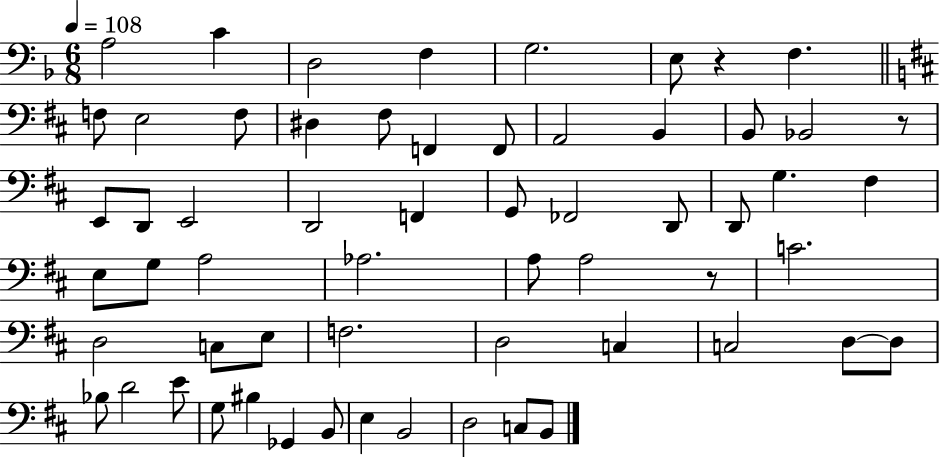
{
  \clef bass
  \numericTimeSignature
  \time 6/8
  \key f \major
  \tempo 4 = 108
  a2 c'4 | d2 f4 | g2. | e8 r4 f4. | \break \bar "||" \break \key b \minor f8 e2 f8 | dis4 fis8 f,4 f,8 | a,2 b,4 | b,8 bes,2 r8 | \break e,8 d,8 e,2 | d,2 f,4 | g,8 fes,2 d,8 | d,8 g4. fis4 | \break e8 g8 a2 | aes2. | a8 a2 r8 | c'2. | \break d2 c8 e8 | f2. | d2 c4 | c2 d8~ d8 | \break bes8 d'2 e'8 | g8 bis4 ges,4 b,8 | e4 b,2 | d2 c8 b,8 | \break \bar "|."
}